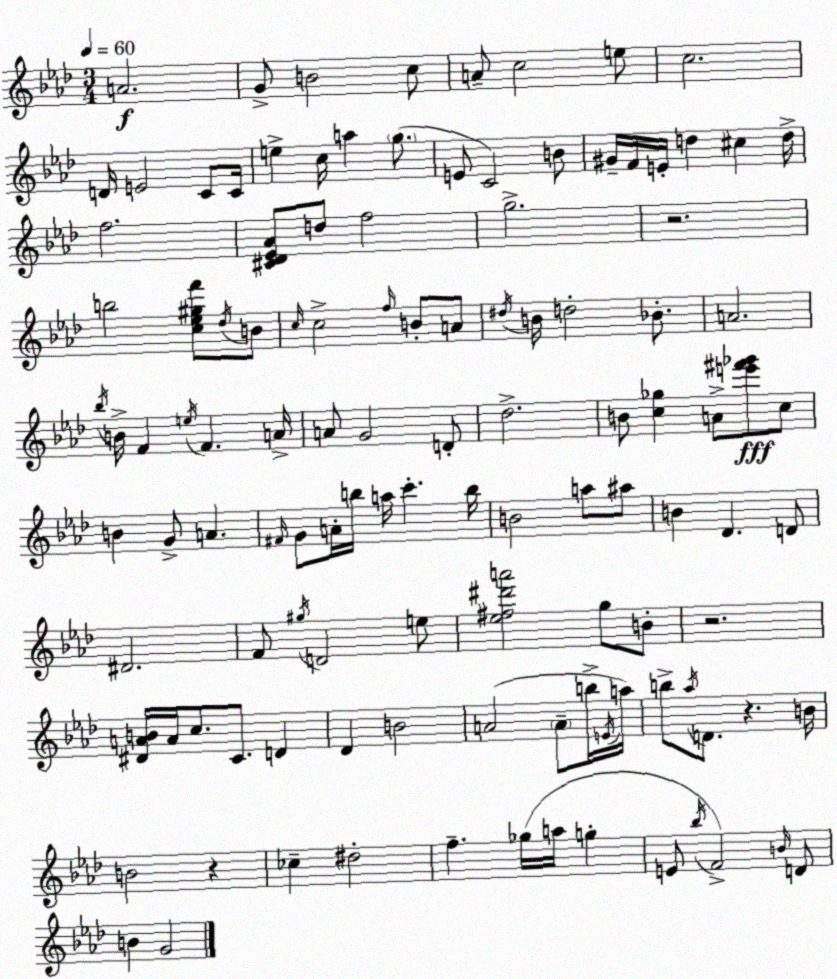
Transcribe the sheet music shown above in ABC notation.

X:1
T:
M:3/4
L:1/8
Q:1/4=60
K:Fm
!f!=A6 | !accent!G =B4 c | !tenuto!=A c4 =e | c6 |
=D/2 =E4 C C/2 | !accent!=e2 c/2 =a2 (g3/2 | =E C4) =B | !tenuto!^G/2 F/2 .=E/2 =d2 ^c2 !accent!=d/2 |
f6 | [^CDEA] =d f4 | !accent!g6 | z6 |
=b4 [ce^gf'] {/d/2} =B | {c/2} !accent!c4 {f/2} .=B =A | {/^d/2} =B/2 .=d4 ._B3/2 | =A6 |
{/b/2} !accent!=B/2 F2 {/=e/2} F3 !accent!=A/2 | =A G4 .=D | !accent!d6 | =B [c_g]2 !accent!=A !fff![=e'^f'_g'] c |
=B2 !accent!G =A3 | {^F/2} G .=A/2 =b/2 =a/2 .c'3 =b/2 | =B4 =a ^a | =B2 D3 =D |
^D6 | F {/^g/2} =D4 =e | [e^f^d'=a']4 g .=B | z6 |
[^D=A=B]/2 =A/2 c3/2 C3/2 =D2 | D2 =B4 | (=A4 !tenuto!=A !accent!=b/2 {/=E/2} =a/2) | !accent!=b {/a/2} =D3/2 z3 =B/2 |
=B4 z2 | !tenuto!_c2 .^d4 | !tenuto!f3 (_g/2 =a/2 .=g2 | =E {/b/2} !accent!F4) {=B/2} =D |
=B2 G4 |]